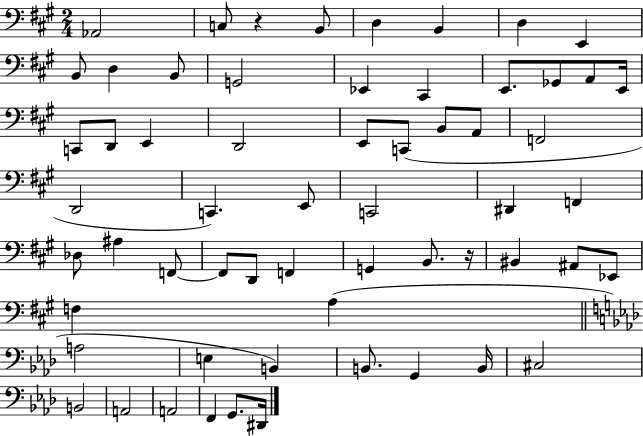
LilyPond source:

{
  \clef bass
  \numericTimeSignature
  \time 2/4
  \key a \major
  aes,2 | c8 r4 b,8 | d4 b,4 | d4 e,4 | \break b,8 d4 b,8 | g,2 | ees,4 cis,4 | e,8. ges,8 a,8 e,16 | \break c,8 d,8 e,4 | d,2 | e,8 c,8( b,8 a,8 | f,2 | \break d,2 | c,4.) e,8 | c,2 | dis,4 f,4 | \break des8 ais4 f,8~ | f,8 d,8 f,4 | g,4 b,8. r16 | bis,4 ais,8 ees,8 | \break f4 a4( | \bar "||" \break \key f \minor a2 | e4 b,4) | b,8. g,4 b,16 | cis2 | \break b,2 | a,2 | a,2 | f,4 g,8. dis,16 | \break \bar "|."
}